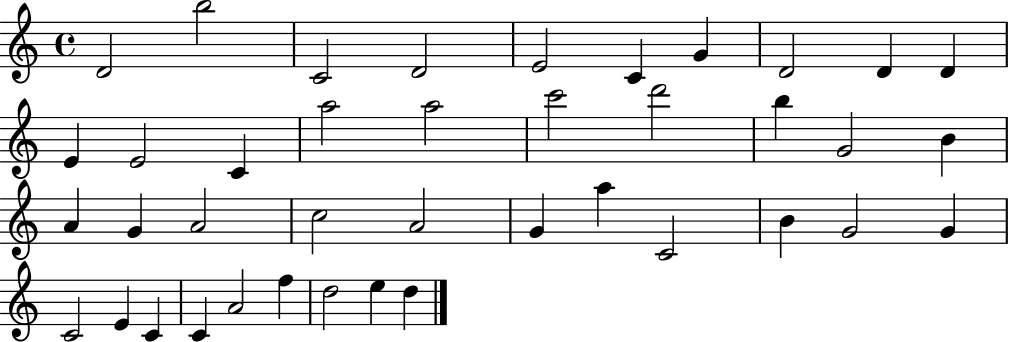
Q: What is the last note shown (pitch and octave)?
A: D5